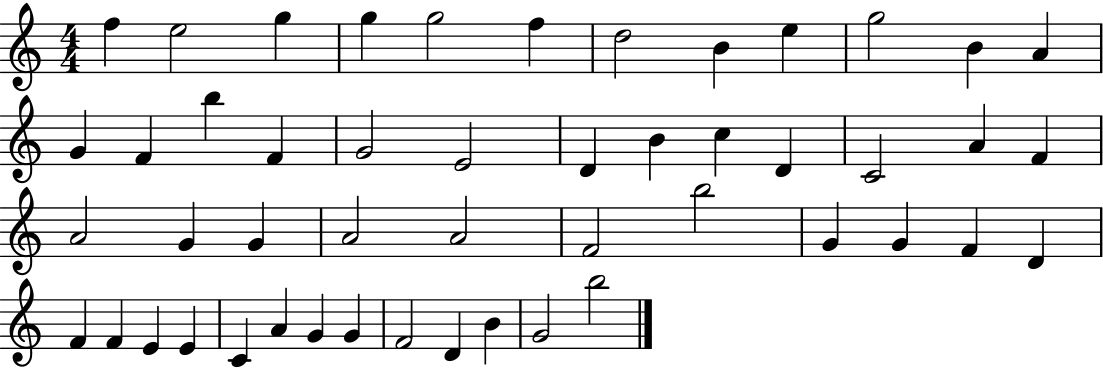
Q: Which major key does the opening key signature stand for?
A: C major